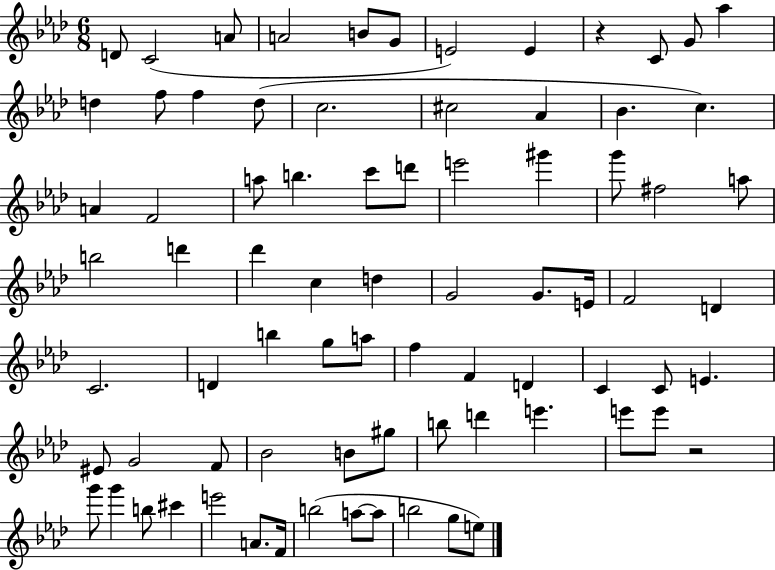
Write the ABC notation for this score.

X:1
T:
M:6/8
L:1/8
K:Ab
=D (C4 =A | =A4 =B G | =E4) =E2 | z2 C G a2 |
=d2 f f2 (=d | c6 | ^c4 A2 | B3 c3) |
=A2 F4 | =a =b3 c' =d' | =e'4 ^g'2 | g' ^f4 =a |
=b4 =d'2 | d'2 c2 =d2 | G4 G3/2 =E/2 | F4 =D2 |
C6 | =D2 =b2 g =a | f2 F2 =D2 | C2 C =E3 |
^E G4 F | B4 =B ^g | =b =d'2 =e'3 | =e' =e' z4 |
g' g'2 =b ^c'2 | =e'4 =A3/2 F/2 | (=b4 =a- =a | =b4 g =e) |]